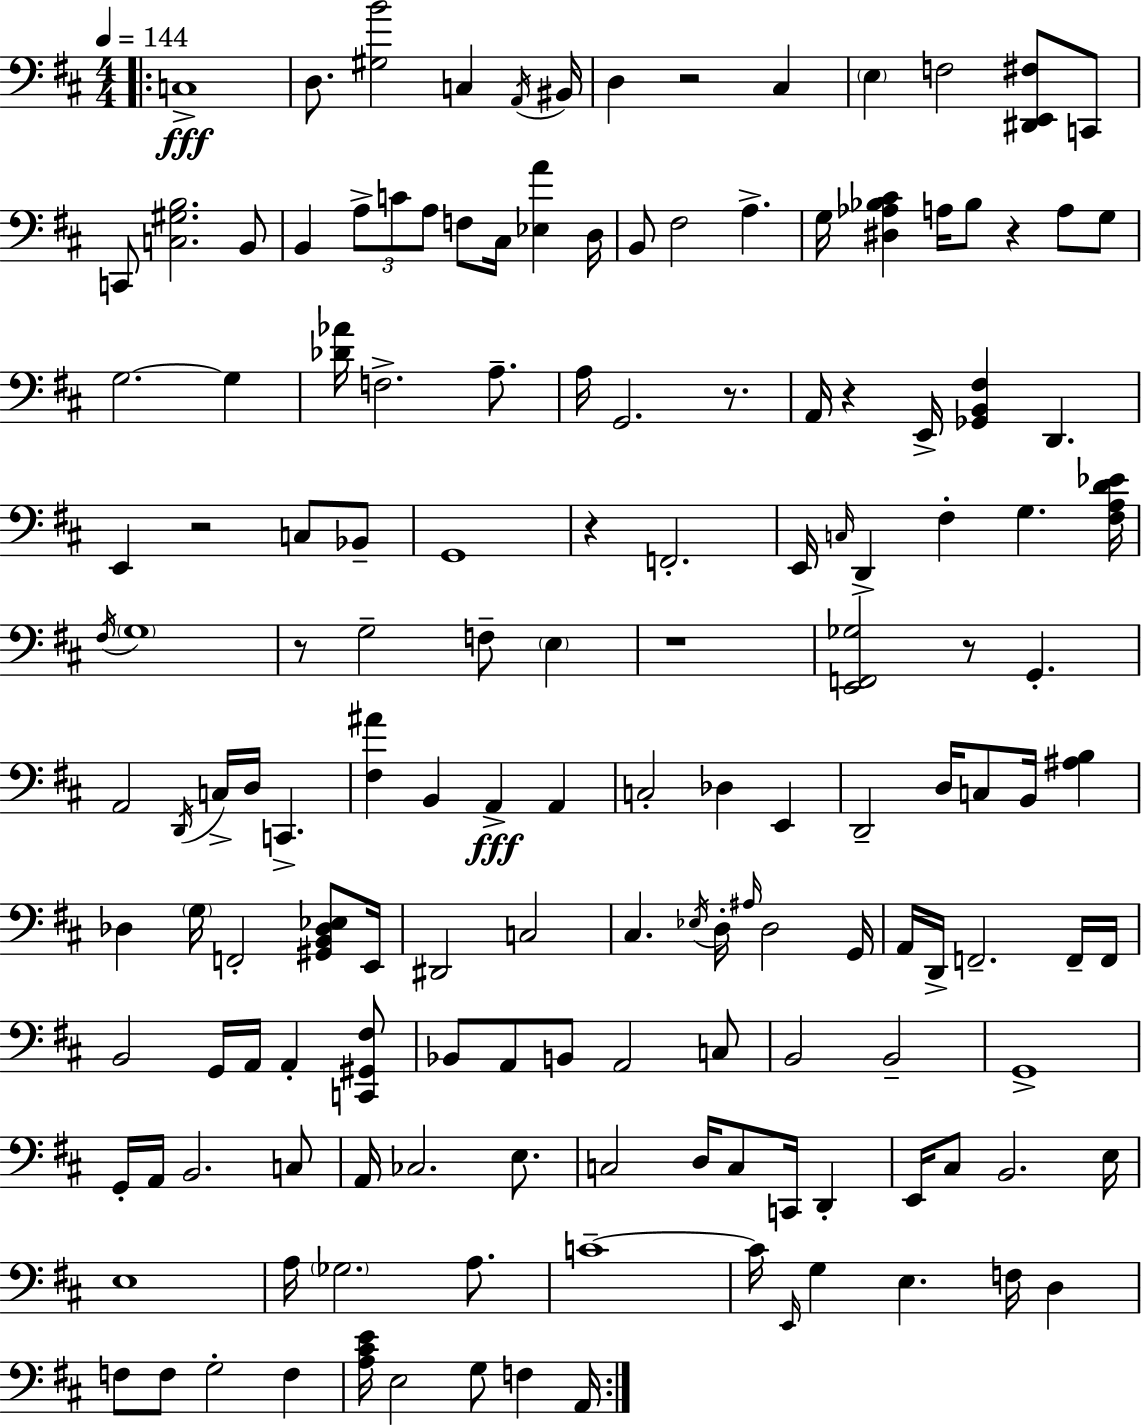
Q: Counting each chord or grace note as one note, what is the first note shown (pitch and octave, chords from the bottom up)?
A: C3